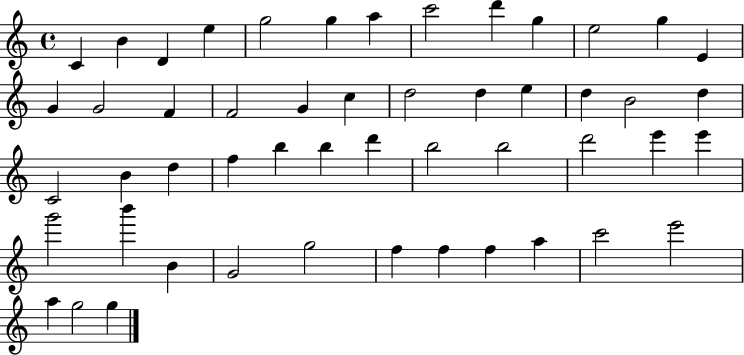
{
  \clef treble
  \time 4/4
  \defaultTimeSignature
  \key c \major
  c'4 b'4 d'4 e''4 | g''2 g''4 a''4 | c'''2 d'''4 g''4 | e''2 g''4 e'4 | \break g'4 g'2 f'4 | f'2 g'4 c''4 | d''2 d''4 e''4 | d''4 b'2 d''4 | \break c'2 b'4 d''4 | f''4 b''4 b''4 d'''4 | b''2 b''2 | d'''2 e'''4 e'''4 | \break g'''2 b'''4 b'4 | g'2 g''2 | f''4 f''4 f''4 a''4 | c'''2 e'''2 | \break a''4 g''2 g''4 | \bar "|."
}